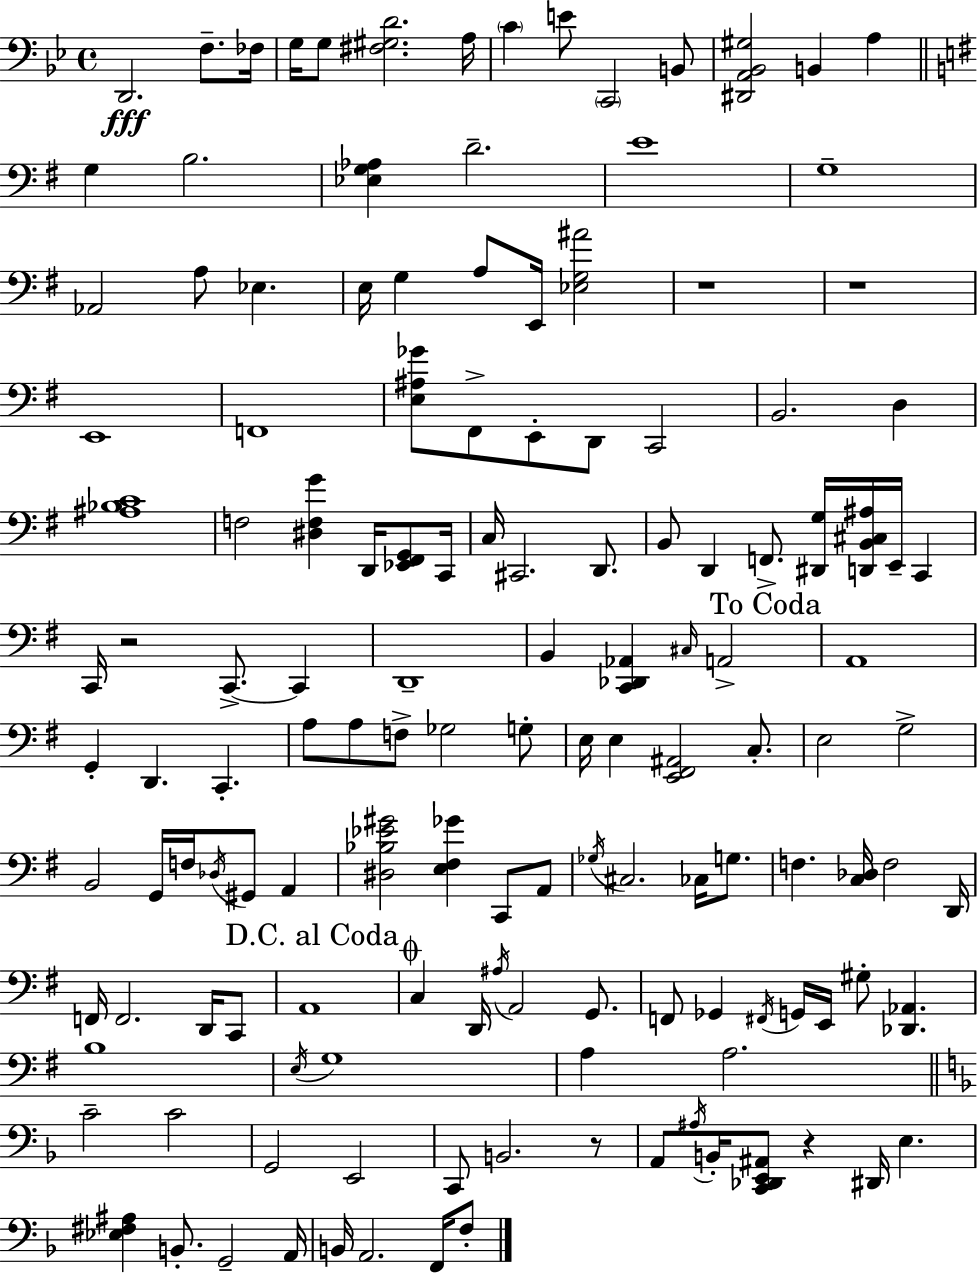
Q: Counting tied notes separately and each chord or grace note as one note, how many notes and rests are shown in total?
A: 141